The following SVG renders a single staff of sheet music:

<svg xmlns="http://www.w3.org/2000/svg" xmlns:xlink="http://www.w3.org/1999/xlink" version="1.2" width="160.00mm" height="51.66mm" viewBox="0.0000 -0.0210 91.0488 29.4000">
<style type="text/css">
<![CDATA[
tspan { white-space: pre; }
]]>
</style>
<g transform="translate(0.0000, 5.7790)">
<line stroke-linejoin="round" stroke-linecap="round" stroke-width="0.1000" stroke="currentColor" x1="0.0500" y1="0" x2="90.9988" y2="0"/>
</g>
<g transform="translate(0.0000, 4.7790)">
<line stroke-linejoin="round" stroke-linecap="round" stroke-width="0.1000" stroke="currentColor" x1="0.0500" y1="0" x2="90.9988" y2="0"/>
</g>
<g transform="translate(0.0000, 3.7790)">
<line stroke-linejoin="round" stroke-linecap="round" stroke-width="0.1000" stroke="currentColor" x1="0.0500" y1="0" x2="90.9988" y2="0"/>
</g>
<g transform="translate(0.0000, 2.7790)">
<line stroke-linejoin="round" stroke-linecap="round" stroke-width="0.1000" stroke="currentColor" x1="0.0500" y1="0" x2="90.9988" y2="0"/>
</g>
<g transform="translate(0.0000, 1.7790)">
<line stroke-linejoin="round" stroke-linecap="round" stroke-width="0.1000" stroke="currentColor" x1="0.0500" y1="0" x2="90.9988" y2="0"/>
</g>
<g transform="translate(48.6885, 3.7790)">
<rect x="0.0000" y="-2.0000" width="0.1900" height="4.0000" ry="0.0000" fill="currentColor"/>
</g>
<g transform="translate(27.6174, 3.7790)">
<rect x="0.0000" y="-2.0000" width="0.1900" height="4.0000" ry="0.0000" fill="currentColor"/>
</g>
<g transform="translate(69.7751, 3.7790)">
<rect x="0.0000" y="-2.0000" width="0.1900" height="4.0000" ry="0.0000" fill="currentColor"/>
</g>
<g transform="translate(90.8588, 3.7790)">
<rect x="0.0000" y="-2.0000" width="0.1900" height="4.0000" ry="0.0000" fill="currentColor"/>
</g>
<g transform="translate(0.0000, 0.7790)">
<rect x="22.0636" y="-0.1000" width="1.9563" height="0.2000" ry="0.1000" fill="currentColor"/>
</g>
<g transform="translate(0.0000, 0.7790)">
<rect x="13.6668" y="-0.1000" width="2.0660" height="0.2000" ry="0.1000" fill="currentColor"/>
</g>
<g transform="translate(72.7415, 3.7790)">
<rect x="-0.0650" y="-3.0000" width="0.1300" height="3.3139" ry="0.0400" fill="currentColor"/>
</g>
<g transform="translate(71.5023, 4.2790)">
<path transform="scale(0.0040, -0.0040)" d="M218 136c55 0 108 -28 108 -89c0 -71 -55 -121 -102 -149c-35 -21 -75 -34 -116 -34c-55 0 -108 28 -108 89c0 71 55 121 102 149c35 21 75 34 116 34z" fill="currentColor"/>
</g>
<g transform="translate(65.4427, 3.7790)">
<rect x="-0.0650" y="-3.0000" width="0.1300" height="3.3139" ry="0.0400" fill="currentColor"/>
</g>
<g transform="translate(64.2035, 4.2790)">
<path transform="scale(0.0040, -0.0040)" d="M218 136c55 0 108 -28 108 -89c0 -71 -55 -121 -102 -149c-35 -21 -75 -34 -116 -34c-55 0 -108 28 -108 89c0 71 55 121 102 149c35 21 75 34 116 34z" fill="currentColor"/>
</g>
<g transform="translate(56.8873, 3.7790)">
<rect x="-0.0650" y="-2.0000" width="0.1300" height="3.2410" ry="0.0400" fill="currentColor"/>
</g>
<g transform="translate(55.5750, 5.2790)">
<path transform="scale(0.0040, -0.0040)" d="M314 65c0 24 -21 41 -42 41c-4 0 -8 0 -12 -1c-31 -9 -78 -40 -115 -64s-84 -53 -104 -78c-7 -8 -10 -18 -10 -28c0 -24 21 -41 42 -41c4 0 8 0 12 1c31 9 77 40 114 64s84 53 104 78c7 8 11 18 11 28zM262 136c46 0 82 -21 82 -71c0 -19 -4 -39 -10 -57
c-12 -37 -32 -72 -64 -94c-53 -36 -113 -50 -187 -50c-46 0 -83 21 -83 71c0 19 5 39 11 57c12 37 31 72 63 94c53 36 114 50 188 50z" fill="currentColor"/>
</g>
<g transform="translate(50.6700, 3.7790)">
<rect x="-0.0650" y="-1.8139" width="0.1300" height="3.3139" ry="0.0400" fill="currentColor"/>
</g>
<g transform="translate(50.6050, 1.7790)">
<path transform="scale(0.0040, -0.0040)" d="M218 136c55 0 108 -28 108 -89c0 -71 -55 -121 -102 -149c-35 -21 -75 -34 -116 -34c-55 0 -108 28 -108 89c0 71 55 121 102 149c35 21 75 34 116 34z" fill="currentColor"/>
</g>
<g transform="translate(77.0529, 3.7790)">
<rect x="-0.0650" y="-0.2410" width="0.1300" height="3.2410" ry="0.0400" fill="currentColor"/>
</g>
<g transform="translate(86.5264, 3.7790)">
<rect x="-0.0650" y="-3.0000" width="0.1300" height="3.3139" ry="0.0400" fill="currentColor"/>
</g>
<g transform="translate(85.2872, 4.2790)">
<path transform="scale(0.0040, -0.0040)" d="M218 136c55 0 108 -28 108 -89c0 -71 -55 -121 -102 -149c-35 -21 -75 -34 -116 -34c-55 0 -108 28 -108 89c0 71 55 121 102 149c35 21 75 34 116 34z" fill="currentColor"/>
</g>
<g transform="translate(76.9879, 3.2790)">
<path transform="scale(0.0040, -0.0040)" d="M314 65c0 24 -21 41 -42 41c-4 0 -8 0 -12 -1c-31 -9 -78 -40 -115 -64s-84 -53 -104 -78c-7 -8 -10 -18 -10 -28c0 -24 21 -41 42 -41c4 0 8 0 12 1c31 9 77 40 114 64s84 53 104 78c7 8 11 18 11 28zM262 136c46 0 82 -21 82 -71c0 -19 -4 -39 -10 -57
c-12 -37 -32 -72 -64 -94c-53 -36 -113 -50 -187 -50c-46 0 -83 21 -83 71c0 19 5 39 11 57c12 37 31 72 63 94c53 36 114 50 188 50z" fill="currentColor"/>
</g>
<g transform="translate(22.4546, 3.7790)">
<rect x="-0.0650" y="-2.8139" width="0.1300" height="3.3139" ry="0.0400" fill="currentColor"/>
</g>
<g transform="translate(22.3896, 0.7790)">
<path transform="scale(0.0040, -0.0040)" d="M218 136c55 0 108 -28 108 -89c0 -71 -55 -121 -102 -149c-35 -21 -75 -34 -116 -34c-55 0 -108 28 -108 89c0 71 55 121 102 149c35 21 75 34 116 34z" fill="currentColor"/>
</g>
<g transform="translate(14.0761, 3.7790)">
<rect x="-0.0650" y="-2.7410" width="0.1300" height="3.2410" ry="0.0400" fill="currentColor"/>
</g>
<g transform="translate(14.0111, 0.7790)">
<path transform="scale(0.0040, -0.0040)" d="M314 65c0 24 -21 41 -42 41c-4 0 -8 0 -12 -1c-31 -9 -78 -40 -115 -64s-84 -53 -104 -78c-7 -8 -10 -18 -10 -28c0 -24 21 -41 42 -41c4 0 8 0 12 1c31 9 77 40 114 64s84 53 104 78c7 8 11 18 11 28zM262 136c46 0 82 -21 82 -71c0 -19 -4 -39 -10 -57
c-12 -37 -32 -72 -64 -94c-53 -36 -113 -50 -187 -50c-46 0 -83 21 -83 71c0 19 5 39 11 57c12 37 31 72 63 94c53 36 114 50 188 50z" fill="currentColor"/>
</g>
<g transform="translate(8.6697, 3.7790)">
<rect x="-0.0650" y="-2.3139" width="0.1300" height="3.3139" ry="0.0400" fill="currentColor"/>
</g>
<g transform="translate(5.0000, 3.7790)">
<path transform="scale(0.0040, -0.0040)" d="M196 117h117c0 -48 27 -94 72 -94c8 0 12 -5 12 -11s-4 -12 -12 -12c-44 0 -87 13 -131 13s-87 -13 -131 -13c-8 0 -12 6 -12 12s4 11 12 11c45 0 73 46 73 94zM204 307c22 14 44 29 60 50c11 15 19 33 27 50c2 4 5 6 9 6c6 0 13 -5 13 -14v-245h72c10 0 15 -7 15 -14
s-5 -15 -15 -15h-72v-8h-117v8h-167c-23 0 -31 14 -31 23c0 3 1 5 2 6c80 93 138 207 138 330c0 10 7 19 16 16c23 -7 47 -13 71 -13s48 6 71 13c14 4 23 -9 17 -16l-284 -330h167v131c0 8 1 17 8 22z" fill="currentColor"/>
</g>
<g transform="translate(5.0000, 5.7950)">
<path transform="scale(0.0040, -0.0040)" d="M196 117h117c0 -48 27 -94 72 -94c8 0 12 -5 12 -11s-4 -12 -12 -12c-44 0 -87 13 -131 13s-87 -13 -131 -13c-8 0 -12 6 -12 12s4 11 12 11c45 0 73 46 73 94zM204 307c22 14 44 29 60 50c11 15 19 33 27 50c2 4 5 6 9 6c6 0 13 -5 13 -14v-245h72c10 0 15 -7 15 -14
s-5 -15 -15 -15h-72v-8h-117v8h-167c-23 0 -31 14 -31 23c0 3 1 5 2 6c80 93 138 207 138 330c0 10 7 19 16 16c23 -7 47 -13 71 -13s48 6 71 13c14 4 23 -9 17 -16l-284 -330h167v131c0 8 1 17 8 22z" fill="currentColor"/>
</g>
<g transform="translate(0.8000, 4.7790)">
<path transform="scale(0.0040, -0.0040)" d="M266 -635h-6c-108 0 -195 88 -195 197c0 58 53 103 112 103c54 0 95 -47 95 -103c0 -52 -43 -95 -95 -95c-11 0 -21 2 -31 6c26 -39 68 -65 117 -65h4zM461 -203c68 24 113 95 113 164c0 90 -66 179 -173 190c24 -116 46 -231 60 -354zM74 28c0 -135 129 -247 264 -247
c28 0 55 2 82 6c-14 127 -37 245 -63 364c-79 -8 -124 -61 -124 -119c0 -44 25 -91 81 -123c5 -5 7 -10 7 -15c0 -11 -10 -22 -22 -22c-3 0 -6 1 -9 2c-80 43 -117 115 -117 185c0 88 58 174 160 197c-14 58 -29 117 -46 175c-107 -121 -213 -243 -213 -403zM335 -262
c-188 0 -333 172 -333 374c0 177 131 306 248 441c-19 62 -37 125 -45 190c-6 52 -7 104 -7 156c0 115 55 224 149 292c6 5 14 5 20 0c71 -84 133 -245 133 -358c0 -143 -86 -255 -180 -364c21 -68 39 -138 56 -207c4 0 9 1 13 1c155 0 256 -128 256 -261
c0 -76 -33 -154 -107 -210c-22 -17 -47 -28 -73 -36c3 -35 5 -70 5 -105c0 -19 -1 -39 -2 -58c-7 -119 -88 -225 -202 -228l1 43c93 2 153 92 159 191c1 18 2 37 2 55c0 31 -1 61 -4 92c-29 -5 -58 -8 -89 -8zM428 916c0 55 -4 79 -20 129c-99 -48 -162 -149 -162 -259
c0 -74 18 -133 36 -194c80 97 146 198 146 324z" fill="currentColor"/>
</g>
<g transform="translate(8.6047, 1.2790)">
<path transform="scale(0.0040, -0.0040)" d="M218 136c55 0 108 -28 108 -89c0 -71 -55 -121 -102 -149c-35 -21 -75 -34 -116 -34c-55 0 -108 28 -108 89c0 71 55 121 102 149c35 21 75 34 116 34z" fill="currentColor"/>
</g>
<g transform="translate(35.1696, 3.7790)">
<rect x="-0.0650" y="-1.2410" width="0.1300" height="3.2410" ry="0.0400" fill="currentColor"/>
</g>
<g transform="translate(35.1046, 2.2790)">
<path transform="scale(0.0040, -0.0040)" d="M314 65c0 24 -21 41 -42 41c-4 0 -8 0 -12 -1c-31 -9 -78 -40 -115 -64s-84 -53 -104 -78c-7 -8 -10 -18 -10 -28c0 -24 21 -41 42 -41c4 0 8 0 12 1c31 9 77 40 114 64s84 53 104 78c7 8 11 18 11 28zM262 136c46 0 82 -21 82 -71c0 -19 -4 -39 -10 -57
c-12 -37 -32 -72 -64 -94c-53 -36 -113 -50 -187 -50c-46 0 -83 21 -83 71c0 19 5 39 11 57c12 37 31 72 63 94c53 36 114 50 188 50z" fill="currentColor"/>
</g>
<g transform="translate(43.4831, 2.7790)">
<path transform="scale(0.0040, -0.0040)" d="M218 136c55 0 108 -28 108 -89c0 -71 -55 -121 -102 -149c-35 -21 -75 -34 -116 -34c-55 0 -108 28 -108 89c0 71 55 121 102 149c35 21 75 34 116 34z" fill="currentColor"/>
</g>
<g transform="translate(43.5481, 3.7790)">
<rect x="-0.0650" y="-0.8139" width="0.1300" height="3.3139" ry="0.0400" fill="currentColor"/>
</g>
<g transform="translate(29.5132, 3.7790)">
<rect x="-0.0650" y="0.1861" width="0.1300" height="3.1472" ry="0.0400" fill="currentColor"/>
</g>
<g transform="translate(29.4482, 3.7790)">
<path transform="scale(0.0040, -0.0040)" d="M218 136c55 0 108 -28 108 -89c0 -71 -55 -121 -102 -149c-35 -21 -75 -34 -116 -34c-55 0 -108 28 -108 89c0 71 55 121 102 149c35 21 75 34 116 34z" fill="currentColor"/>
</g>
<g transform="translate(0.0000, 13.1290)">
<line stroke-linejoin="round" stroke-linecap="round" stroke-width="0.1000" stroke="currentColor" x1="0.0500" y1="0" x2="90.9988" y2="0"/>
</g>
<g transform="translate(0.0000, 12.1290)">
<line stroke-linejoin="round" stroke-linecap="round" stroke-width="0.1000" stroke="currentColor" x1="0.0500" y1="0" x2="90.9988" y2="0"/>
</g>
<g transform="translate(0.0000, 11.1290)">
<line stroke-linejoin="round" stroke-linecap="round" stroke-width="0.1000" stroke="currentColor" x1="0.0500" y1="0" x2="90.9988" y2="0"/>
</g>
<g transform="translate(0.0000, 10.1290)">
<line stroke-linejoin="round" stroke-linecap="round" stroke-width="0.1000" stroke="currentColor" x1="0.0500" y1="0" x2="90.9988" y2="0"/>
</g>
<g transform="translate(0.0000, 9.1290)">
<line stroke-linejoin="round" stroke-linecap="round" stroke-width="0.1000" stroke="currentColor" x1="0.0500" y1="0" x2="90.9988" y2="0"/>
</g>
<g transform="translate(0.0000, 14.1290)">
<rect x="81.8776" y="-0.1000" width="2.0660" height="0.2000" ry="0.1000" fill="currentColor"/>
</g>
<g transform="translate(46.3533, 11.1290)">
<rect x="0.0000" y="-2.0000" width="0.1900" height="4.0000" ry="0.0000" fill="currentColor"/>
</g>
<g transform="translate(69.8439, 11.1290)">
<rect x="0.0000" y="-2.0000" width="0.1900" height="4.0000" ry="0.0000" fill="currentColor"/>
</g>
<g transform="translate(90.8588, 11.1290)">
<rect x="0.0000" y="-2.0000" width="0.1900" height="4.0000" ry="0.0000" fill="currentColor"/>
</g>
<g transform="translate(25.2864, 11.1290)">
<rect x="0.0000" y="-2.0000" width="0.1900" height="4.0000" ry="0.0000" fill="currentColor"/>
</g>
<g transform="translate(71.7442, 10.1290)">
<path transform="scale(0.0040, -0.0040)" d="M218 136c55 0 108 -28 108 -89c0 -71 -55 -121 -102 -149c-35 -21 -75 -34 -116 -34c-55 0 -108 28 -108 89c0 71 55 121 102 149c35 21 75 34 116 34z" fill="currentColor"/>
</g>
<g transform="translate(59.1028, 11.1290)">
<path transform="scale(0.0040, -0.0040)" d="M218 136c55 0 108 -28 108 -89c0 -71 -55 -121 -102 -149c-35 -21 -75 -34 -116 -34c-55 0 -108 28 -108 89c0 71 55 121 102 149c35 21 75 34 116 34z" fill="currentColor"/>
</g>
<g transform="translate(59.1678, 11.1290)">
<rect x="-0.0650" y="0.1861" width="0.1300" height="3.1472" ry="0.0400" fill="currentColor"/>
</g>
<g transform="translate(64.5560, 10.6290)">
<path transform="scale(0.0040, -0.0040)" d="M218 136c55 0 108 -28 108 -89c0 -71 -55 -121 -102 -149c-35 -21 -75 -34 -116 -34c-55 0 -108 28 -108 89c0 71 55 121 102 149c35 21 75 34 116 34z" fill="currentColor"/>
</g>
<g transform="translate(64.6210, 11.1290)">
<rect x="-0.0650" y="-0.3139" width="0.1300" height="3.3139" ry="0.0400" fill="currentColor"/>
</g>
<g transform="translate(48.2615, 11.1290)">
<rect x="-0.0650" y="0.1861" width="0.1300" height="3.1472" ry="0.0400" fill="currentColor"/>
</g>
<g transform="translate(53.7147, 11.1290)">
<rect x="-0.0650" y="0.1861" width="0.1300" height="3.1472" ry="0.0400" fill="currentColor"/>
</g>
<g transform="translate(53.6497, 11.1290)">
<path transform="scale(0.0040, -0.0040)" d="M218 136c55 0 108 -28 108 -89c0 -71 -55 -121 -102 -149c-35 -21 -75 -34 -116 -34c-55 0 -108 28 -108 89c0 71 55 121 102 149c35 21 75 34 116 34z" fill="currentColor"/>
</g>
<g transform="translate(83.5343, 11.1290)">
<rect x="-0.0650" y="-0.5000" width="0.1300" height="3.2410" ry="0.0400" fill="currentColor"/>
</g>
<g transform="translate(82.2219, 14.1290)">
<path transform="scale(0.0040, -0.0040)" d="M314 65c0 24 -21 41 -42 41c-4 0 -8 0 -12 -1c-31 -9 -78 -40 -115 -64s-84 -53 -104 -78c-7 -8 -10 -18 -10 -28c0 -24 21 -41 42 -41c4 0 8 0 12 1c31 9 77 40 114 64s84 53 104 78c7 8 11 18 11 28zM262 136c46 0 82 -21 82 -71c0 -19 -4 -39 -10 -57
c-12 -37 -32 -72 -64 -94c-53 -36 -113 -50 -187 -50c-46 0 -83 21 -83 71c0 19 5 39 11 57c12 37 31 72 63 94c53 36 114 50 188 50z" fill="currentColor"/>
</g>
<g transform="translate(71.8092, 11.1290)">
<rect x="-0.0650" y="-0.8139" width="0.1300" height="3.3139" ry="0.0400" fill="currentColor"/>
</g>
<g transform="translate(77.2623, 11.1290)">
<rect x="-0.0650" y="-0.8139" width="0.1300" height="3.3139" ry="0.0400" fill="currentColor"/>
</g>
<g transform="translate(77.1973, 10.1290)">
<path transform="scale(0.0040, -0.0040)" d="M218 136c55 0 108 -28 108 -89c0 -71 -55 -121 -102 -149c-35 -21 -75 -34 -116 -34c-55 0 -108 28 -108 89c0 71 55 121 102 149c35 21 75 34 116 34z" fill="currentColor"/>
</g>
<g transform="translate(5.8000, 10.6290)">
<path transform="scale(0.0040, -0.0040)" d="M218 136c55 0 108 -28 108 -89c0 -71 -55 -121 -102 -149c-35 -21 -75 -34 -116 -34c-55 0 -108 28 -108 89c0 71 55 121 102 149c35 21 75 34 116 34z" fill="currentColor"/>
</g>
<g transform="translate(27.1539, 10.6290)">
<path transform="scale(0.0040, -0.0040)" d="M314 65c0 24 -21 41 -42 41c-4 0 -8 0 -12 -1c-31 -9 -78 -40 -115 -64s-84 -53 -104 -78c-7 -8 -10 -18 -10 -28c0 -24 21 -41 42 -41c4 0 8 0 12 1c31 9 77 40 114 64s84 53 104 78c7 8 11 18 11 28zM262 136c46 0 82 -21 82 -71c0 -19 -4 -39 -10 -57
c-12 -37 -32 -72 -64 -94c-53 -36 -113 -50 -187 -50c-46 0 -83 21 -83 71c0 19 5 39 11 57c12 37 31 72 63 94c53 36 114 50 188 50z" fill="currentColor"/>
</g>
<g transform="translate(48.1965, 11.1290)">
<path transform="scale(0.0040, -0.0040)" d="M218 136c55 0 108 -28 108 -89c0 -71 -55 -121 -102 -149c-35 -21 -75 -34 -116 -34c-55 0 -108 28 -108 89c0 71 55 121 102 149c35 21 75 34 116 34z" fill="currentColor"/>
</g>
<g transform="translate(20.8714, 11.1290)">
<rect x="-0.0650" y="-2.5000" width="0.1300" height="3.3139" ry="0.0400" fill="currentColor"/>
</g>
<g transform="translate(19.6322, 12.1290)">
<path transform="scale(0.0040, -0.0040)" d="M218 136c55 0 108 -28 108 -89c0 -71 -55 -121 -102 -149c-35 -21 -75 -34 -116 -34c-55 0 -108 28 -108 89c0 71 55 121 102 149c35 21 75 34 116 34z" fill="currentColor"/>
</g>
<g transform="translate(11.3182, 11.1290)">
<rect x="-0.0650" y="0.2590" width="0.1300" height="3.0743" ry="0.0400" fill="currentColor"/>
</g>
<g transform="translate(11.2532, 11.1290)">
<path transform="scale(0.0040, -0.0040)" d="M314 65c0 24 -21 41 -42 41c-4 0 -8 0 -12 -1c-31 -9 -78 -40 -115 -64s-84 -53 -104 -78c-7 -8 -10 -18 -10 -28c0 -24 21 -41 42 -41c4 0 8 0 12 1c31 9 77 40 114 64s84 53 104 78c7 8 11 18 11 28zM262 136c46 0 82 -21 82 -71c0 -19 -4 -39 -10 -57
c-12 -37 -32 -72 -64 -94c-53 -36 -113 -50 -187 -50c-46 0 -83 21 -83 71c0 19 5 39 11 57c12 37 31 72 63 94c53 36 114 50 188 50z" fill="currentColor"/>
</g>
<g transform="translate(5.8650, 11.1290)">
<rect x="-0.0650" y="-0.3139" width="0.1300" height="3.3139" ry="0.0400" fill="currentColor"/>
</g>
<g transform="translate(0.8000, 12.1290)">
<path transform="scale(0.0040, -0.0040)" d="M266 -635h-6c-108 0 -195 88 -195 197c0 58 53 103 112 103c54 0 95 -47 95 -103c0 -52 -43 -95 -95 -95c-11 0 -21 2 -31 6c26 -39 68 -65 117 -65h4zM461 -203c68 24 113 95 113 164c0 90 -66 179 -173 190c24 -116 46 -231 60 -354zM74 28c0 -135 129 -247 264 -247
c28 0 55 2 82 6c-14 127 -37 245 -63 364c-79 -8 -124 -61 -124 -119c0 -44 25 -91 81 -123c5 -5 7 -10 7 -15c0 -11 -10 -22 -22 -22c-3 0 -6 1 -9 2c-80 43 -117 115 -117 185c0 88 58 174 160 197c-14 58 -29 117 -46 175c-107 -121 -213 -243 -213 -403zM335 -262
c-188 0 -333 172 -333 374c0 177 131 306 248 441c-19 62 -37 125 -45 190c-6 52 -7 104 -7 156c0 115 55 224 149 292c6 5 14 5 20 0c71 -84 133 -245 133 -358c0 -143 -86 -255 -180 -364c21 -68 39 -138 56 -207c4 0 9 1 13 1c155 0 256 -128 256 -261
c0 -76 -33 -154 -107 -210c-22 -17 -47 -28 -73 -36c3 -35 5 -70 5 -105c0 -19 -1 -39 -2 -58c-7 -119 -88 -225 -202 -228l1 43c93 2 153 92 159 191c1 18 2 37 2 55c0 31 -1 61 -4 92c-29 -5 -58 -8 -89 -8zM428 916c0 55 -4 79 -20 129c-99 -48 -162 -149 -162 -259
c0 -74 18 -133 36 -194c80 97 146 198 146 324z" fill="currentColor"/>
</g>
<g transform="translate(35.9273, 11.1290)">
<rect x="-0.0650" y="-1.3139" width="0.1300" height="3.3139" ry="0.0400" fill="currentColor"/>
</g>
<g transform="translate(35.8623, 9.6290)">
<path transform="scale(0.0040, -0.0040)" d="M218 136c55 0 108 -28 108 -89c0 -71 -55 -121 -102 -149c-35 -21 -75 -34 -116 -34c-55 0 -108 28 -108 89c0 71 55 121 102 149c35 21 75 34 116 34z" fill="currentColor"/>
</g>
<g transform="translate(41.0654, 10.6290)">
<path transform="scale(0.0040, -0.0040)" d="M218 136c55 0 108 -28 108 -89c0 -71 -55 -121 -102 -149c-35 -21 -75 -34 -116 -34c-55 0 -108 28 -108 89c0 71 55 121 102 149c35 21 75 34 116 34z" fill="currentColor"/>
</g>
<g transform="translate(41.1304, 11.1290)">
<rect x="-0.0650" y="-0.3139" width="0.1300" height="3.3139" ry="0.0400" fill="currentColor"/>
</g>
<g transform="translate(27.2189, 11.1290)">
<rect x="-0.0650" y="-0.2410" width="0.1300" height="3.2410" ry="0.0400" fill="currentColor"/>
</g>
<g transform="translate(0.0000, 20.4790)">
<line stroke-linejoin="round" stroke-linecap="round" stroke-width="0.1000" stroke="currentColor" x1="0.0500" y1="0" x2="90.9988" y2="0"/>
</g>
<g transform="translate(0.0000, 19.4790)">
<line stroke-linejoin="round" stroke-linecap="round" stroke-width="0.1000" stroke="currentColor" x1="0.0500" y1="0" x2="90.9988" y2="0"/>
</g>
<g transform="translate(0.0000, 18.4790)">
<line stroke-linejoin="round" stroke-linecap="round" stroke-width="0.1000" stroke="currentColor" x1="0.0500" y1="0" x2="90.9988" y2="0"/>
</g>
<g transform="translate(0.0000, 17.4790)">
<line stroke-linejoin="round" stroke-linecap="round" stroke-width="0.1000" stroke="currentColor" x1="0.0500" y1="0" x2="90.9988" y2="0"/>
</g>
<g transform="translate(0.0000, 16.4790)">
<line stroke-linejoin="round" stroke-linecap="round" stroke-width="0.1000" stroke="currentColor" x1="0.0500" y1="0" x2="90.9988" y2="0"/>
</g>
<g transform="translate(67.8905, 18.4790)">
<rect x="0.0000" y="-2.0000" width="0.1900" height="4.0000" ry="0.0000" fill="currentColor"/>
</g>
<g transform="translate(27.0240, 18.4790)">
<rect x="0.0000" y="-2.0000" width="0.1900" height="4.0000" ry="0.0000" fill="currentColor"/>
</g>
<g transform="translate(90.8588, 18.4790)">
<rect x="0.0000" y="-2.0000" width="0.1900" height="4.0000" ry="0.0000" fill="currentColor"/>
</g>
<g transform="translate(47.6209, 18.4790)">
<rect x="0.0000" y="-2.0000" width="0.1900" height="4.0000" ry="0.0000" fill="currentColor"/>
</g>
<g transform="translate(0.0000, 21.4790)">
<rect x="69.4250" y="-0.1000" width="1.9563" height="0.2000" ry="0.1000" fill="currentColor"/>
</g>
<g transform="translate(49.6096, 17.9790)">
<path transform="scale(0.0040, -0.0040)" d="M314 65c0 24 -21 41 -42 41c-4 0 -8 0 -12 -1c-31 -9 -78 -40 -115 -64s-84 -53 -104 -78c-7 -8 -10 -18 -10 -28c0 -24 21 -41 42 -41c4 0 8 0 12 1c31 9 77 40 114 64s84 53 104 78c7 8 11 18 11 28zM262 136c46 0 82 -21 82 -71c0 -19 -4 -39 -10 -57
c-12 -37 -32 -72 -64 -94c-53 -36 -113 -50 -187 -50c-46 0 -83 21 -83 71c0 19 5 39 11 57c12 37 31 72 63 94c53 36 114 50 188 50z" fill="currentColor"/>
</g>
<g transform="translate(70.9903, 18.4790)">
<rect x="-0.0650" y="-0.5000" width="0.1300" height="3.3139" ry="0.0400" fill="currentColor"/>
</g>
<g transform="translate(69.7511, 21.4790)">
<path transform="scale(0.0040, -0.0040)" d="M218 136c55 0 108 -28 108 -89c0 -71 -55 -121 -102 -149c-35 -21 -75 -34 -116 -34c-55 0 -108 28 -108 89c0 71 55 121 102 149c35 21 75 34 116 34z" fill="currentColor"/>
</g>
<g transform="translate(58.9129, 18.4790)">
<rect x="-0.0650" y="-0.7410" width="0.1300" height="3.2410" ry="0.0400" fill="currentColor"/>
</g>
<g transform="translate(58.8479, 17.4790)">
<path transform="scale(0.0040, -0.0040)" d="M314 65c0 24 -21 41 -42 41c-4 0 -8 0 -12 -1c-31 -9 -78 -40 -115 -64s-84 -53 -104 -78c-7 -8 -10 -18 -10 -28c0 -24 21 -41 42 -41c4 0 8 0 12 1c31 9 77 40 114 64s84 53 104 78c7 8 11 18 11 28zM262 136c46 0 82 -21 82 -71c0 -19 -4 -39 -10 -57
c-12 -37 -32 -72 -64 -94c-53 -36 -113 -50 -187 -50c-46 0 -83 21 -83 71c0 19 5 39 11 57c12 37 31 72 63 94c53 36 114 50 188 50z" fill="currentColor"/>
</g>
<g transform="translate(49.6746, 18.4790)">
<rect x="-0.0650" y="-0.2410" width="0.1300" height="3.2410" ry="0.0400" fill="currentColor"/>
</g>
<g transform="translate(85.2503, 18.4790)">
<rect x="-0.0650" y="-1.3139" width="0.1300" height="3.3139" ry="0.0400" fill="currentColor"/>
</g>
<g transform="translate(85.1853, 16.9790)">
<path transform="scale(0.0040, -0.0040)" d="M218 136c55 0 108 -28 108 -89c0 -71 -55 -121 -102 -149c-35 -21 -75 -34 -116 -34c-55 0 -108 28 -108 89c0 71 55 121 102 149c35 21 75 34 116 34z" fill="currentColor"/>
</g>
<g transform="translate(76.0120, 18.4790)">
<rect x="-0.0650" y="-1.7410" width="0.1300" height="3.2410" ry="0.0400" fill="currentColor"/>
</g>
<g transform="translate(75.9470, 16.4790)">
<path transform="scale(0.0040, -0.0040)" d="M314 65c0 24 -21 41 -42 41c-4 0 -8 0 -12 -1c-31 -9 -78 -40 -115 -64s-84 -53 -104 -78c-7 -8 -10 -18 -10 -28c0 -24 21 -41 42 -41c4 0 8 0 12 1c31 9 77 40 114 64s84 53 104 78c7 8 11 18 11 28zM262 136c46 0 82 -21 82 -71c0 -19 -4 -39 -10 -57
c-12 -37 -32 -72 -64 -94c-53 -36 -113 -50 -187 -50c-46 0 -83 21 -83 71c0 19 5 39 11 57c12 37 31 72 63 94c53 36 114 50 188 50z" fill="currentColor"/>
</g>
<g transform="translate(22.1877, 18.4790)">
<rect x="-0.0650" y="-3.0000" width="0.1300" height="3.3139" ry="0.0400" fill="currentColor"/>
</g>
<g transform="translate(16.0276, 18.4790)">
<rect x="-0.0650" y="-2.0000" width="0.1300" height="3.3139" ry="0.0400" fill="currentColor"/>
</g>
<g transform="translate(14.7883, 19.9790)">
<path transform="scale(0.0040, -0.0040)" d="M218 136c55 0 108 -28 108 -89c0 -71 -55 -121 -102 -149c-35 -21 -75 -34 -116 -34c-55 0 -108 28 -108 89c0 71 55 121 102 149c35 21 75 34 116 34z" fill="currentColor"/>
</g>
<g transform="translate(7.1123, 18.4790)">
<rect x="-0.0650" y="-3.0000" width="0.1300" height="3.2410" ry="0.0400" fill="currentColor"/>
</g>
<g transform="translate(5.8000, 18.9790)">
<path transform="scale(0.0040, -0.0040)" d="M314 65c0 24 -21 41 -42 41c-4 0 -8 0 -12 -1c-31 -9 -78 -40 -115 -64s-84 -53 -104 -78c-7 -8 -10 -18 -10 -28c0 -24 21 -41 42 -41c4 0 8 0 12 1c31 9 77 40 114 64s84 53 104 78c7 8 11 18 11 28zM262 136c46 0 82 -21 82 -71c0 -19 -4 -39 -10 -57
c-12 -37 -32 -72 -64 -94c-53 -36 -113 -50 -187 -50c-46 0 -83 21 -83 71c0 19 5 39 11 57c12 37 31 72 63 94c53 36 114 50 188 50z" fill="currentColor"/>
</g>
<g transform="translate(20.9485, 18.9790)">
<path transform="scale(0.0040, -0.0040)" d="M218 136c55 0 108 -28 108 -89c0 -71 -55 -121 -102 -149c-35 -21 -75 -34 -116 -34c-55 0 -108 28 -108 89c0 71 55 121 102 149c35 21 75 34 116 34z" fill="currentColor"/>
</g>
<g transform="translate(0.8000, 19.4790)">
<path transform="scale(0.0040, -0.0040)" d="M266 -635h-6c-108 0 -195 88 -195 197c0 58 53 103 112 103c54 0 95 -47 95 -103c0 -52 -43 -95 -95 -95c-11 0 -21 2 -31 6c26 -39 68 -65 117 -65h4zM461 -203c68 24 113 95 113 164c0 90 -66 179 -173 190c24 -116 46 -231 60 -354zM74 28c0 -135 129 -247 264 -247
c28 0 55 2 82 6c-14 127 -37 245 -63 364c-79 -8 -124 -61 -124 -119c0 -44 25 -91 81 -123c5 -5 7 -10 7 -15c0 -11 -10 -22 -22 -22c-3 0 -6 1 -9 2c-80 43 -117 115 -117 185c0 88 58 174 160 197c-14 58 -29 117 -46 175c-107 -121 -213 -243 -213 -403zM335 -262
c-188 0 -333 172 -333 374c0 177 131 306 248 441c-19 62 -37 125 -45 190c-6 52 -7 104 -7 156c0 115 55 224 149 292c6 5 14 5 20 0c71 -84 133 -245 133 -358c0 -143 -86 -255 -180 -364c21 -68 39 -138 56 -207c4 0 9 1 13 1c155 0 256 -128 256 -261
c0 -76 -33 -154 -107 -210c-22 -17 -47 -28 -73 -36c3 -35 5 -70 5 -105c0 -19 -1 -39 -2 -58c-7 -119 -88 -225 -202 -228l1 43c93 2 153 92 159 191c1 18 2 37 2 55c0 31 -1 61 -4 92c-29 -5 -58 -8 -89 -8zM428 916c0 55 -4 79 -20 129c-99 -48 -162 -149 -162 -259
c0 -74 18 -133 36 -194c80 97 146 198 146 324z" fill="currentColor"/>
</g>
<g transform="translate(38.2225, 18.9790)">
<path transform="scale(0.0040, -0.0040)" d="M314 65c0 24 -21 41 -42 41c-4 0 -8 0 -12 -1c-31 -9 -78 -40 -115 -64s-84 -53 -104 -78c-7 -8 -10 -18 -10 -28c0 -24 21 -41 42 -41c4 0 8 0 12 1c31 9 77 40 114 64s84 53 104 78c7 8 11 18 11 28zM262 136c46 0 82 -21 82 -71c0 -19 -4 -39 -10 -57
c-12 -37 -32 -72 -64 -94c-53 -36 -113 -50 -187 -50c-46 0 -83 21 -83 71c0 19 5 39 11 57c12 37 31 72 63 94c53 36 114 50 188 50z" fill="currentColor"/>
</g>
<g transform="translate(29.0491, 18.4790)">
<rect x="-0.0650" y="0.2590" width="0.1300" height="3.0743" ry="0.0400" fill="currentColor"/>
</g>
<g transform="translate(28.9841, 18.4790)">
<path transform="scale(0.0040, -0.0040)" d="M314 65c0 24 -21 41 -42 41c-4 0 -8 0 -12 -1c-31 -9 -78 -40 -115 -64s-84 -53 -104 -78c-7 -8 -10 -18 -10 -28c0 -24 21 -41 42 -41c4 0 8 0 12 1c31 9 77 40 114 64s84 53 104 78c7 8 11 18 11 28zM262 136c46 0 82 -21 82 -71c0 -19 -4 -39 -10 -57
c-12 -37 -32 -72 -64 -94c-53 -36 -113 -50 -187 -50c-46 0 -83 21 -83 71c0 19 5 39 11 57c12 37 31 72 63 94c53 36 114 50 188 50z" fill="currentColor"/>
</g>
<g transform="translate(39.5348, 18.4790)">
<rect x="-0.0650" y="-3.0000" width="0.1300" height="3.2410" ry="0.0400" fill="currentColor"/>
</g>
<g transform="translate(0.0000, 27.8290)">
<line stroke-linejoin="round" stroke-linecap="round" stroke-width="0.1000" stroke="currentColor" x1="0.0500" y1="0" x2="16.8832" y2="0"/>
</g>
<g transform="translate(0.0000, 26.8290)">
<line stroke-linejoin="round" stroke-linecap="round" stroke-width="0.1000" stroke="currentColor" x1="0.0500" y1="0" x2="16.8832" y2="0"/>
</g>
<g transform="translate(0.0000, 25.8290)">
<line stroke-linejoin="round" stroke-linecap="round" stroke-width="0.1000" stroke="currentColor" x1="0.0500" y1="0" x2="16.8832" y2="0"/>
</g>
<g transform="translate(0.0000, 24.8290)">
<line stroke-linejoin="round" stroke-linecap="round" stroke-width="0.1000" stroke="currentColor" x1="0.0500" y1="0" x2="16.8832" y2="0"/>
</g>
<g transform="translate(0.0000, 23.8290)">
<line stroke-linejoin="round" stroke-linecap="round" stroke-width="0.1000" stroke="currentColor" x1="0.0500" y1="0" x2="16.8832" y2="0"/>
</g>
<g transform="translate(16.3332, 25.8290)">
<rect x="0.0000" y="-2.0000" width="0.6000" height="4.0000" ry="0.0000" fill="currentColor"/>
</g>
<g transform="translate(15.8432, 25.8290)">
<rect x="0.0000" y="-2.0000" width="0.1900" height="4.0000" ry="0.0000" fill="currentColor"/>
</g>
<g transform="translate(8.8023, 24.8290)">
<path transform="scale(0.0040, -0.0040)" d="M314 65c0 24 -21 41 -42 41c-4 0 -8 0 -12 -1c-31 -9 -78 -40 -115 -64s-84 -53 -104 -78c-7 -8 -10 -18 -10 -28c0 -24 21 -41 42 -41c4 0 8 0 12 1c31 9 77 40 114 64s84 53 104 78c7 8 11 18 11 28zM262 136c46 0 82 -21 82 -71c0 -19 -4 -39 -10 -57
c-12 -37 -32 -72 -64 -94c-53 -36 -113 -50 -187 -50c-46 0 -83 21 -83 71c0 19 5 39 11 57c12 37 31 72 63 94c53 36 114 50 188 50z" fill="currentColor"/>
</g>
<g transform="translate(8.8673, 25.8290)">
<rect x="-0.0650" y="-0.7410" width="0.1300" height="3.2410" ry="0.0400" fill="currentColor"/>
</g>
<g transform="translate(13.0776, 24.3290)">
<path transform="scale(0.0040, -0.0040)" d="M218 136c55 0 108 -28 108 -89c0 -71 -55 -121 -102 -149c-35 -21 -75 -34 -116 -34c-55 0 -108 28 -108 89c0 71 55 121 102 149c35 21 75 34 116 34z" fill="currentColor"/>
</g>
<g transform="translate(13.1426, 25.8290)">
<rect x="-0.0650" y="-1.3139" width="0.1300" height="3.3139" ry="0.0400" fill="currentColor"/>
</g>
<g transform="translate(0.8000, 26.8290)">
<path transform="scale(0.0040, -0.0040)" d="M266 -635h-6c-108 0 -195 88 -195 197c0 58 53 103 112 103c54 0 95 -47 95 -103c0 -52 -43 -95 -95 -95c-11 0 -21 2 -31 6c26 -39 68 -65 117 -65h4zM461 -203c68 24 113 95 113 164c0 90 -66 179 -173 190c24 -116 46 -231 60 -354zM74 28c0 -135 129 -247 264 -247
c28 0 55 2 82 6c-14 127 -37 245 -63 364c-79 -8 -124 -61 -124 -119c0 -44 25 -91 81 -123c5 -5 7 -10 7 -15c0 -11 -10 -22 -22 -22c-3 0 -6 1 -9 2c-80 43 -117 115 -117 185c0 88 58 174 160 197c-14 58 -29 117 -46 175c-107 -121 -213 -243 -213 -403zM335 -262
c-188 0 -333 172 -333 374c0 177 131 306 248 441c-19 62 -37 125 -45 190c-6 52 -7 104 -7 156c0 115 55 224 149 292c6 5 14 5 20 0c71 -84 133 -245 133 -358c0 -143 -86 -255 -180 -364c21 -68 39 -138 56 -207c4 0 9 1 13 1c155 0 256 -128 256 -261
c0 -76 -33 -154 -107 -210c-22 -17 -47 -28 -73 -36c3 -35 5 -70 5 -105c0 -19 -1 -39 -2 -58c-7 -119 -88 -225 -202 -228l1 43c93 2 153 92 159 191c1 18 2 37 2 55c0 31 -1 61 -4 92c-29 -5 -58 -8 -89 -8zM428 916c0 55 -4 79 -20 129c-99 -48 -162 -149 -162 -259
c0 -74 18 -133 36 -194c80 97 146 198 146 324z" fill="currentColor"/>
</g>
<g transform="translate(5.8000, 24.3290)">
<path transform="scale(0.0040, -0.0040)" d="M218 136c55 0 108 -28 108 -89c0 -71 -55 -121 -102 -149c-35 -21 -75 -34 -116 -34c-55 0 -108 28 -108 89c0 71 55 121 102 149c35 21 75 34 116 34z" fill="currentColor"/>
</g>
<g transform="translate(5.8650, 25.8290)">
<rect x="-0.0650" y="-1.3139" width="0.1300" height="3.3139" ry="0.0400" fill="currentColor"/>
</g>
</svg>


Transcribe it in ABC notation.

X:1
T:
M:4/4
L:1/8
K:C
g2 a4 a2 | B2 e4 d2 | f2 F4 A2 | A2 c4 A2 |
c2 B4 G2 | c4 e2 c2 | B2 B2 B2 c2 | d2 d2 C4 |
A4 F2 A2 | B4 A4 | c4 d4 | C2 f4 e2 |
e2 d4 e2 |]